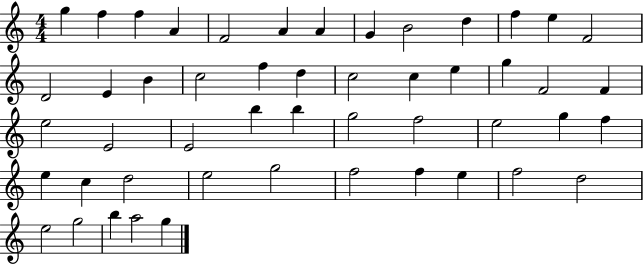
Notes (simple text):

G5/q F5/q F5/q A4/q F4/h A4/q A4/q G4/q B4/h D5/q F5/q E5/q F4/h D4/h E4/q B4/q C5/h F5/q D5/q C5/h C5/q E5/q G5/q F4/h F4/q E5/h E4/h E4/h B5/q B5/q G5/h F5/h E5/h G5/q F5/q E5/q C5/q D5/h E5/h G5/h F5/h F5/q E5/q F5/h D5/h E5/h G5/h B5/q A5/h G5/q